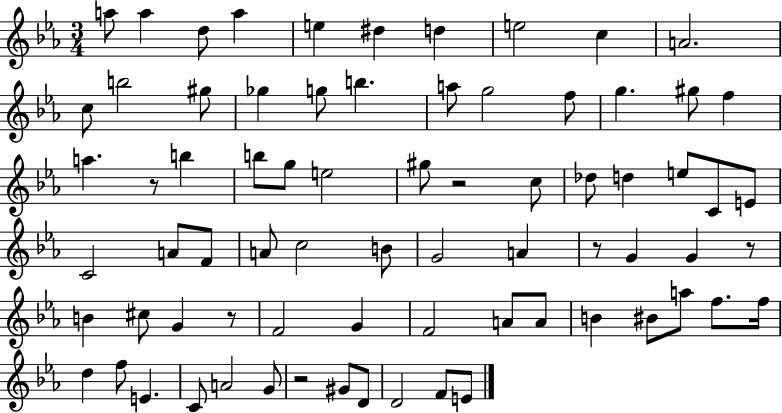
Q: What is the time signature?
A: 3/4